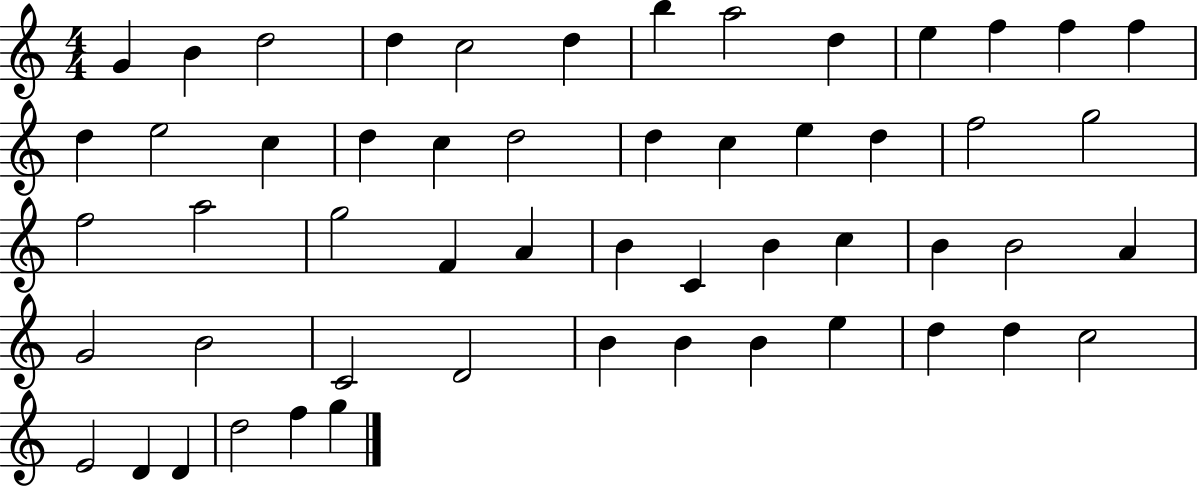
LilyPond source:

{
  \clef treble
  \numericTimeSignature
  \time 4/4
  \key c \major
  g'4 b'4 d''2 | d''4 c''2 d''4 | b''4 a''2 d''4 | e''4 f''4 f''4 f''4 | \break d''4 e''2 c''4 | d''4 c''4 d''2 | d''4 c''4 e''4 d''4 | f''2 g''2 | \break f''2 a''2 | g''2 f'4 a'4 | b'4 c'4 b'4 c''4 | b'4 b'2 a'4 | \break g'2 b'2 | c'2 d'2 | b'4 b'4 b'4 e''4 | d''4 d''4 c''2 | \break e'2 d'4 d'4 | d''2 f''4 g''4 | \bar "|."
}